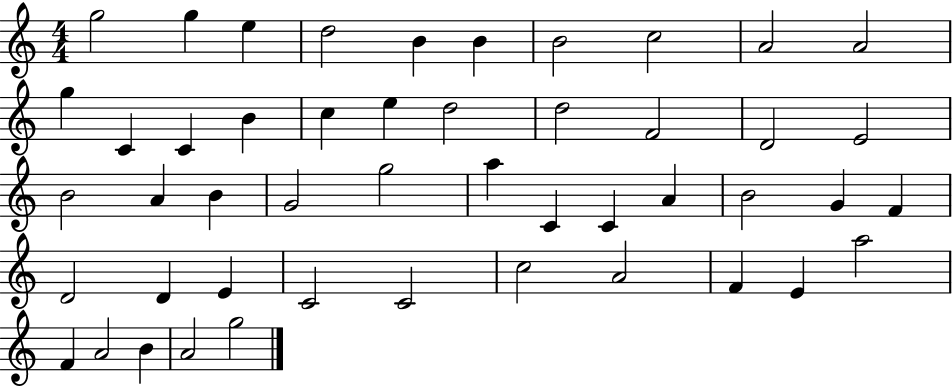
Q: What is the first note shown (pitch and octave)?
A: G5